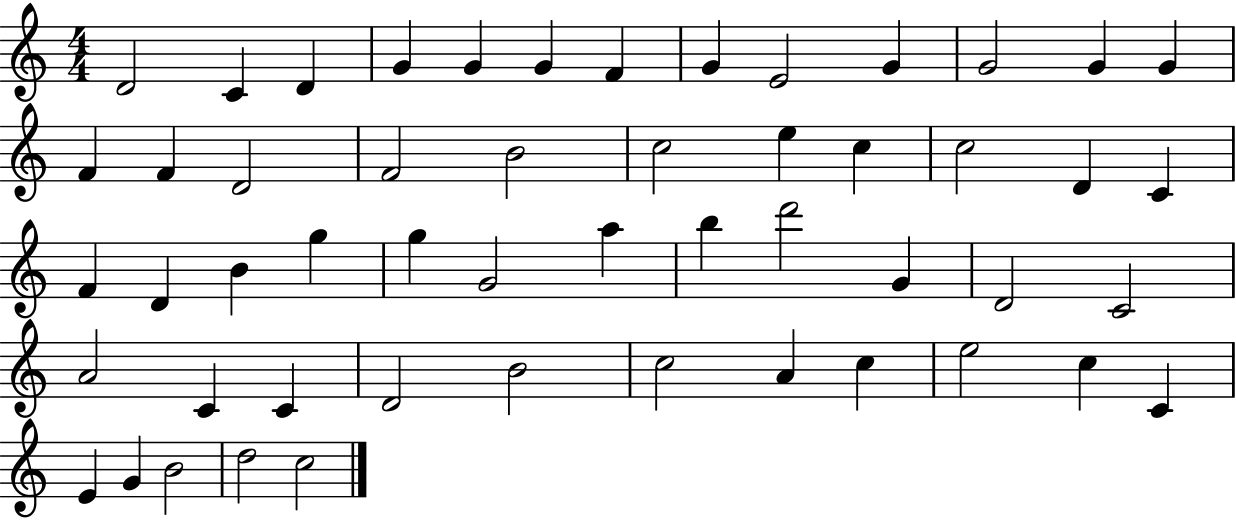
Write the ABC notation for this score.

X:1
T:
M:4/4
L:1/8
K:C
D4 C2 D2 | G2 G2 G2 F2 | G2 E4 G2 | G4 G2 G2 |
F2 F2 D4 | F4 B4 | c4 e2 c2 | c4 D2 C2 |
F2 D2 B2 g2 | g2 G4 a2 | b2 d'4 G2 | D4 C4 |
A4 C2 C2 | D4 B4 | c4 A2 c2 | e4 c2 C2 |
E2 G2 B4 | d4 c4 |]